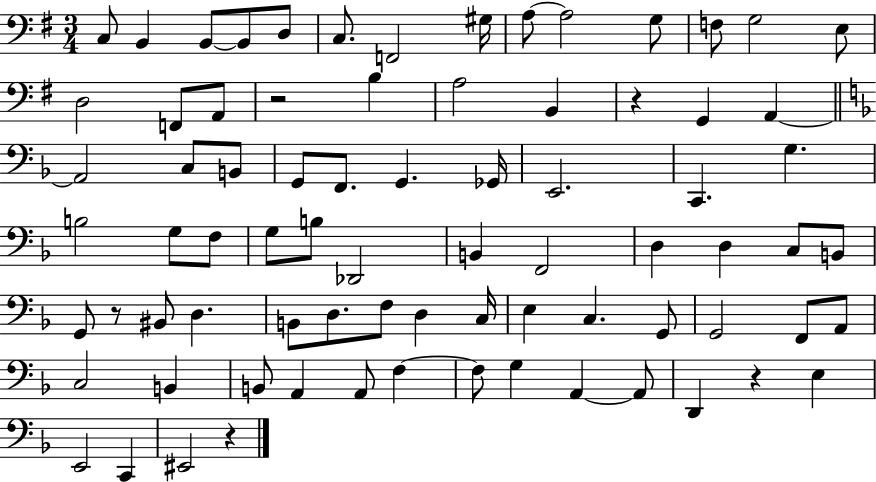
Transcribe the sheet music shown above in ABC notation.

X:1
T:
M:3/4
L:1/8
K:G clef=bass
C, B,,2 B,,- B,, D, | C,3/2 =F,,4 ^G,/2 | A,- A,4 G, | =F, G,4 E, |
D,4 =F,, A,, | z4 B,2 | A,4 B,,2 | z2 G,,2 A,,2- ||
K:F clef=bass
A,,4 C, =B,, | G,, F,,3/2 G,,3 _G,,/2 | E,,6 | C,,3 G,3 |
=B,4 G, F, | G, =B, _D,,4 | =B,,2 F,,4 | D,2 D,2 C, =B,, |
G,, z ^B,, D,3 | =B,, D,3/2 F, D,2 C,/2 | E,2 C,3 G,, | G,,4 F,, A,, |
C,4 =B,,2 | =B,, A,,2 A,, F,2- | F, G,2 A,,2- A,, | D,,2 z2 E,2 |
E,,4 C,,2 | ^E,,4 z2 |]